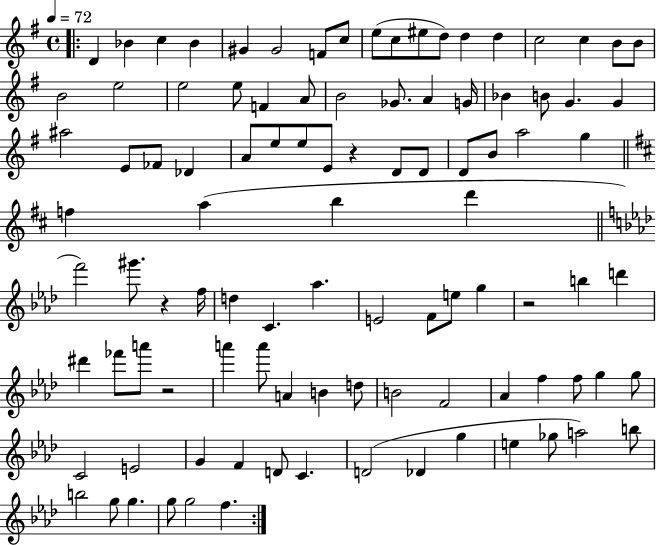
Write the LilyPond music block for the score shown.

{
  \clef treble
  \time 4/4
  \defaultTimeSignature
  \key g \major
  \tempo 4 = 72
  \repeat volta 2 { \bar ".|:" d'4 bes'4 c''4 bes'4 | gis'4 gis'2 f'8 c''8 | e''8( c''8 eis''8 d''8) d''4 d''4 | c''2 c''4 b'8 b'8 | \break b'2 e''2 | e''2 e''8 f'4 a'8 | b'2 ges'8. a'4 g'16 | bes'4 b'8 g'4. g'4 | \break ais''2 e'8 fes'8 des'4 | a'8 e''8 e''8 e'8 r4 d'8 d'8 | d'8 b'8 a''2 g''4 | \bar "||" \break \key d \major f''4 a''4( b''4 d'''4 | \bar "||" \break \key aes \major f'''2) gis'''8. r4 f''16 | d''4 c'4. aes''4. | e'2 f'8 e''8 g''4 | r2 b''4 d'''4 | \break dis'''4 fes'''8 a'''8 r2 | a'''4 a'''8 a'4 b'4 d''8 | b'2 f'2 | aes'4 f''4 f''8 g''4 g''8 | \break c'2 e'2 | g'4 f'4 d'8 c'4. | d'2( des'4 g''4 | e''4 ges''8 a''2) b''8 | \break b''2 g''8 g''4. | g''8 g''2 f''4. | }
}